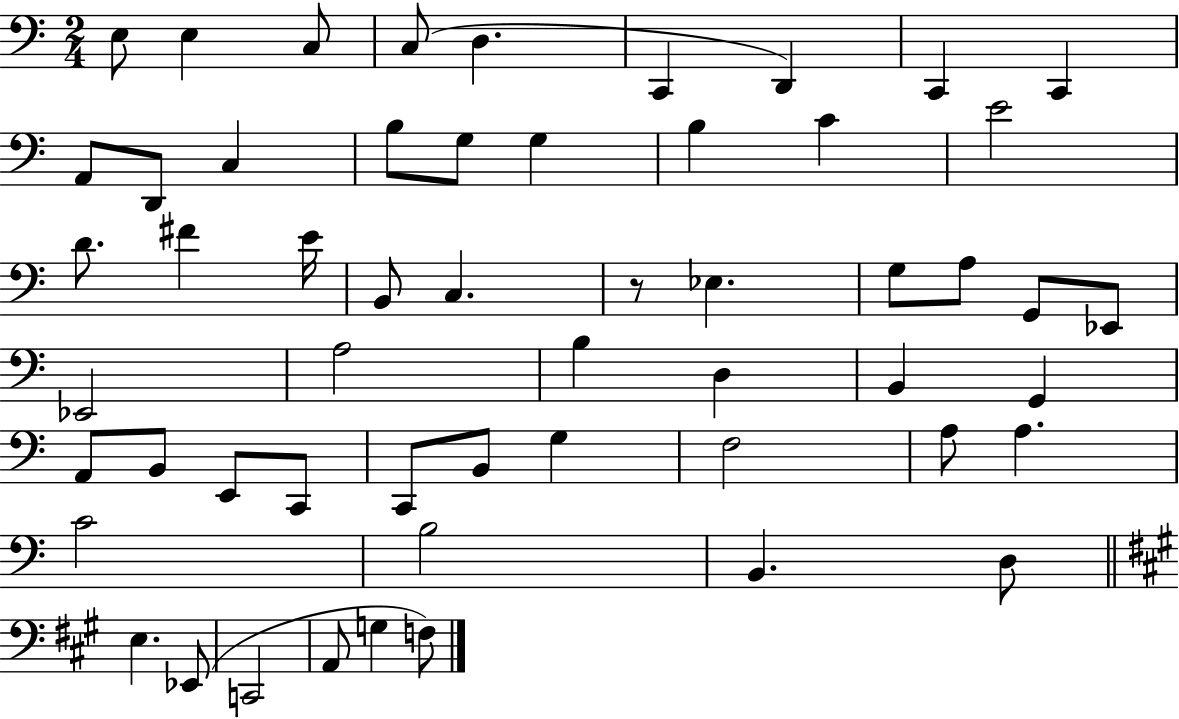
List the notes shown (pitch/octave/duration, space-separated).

E3/e E3/q C3/e C3/e D3/q. C2/q D2/q C2/q C2/q A2/e D2/e C3/q B3/e G3/e G3/q B3/q C4/q E4/h D4/e. F#4/q E4/s B2/e C3/q. R/e Eb3/q. G3/e A3/e G2/e Eb2/e Eb2/h A3/h B3/q D3/q B2/q G2/q A2/e B2/e E2/e C2/e C2/e B2/e G3/q F3/h A3/e A3/q. C4/h B3/h B2/q. D3/e E3/q. Eb2/e C2/h A2/e G3/q F3/e